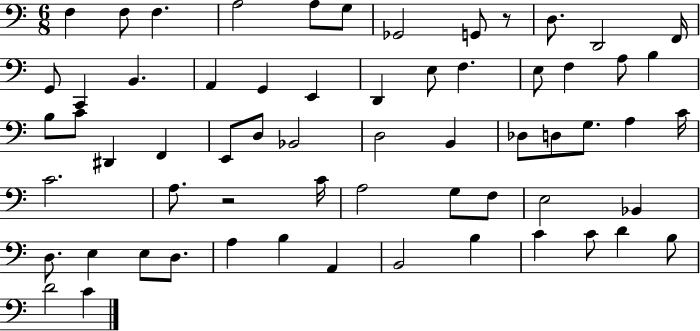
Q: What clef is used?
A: bass